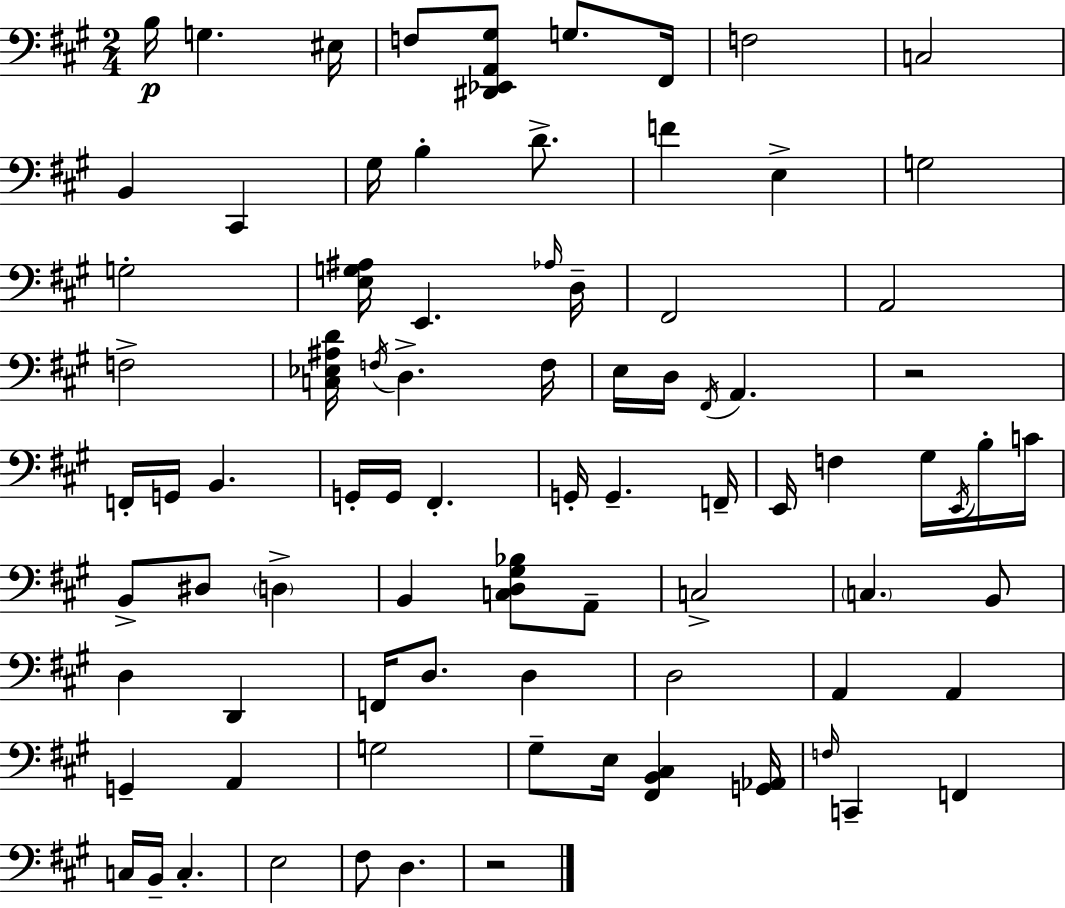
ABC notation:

X:1
T:
M:2/4
L:1/8
K:A clef=bass
!p!B,/2 =G,3 ^E,/2 | =F, [^D,,_E,,A,,G,] =G,3/2 ^F,,/2 | =F,4 | =C,4 |
B,,2 C,,2 | G,/2 .B,2 !accent!D3/2 | =F2 !accent!E,2 | =G,4 |
.=G,4 | [E,=G,^A,]/2 E,,3 {_A,/2} !tenuto!D,/2 | F,,4 | A,,4 |
!accent!=F,4 | [=C,_E,^A,D]/2 {/=F,/2} !accent!D,3 =F,/2 | E,/2 D,/2 {/F,,/2} A,,3 | z4 |
.=F,,/2 =G,,/2 B,,3 | .=G,,/2 =G,,/2 .F,,3 | .=G,,/2 !tenuto!=G,,3 !tenuto!=F,,/2 | E,,/2 =F,2 G,/2 {/E,,/2} .B,/2 =C/2 |
!accent!B,, ^D, !accent!=D,2 | B,,2 [=C,D,G,_B,] !tenuto!A,, | !accent!=C,4 | =C,3 B,, |
D,2 D,,2 | =F,,/2 D,3/2 D,2 | D,4 | A,,2 A,,2 |
!tenuto!=G,,2 A,,2 | =G,4 | !tenuto!G, E,/2 [F,,B,,C,]2 [=G,,_A,,]/2 | {=F,/2} !tenuto!=C,,2 =F,,2 |
=C,/2 !tenuto!B,,/2 .=C,3 | E,4 | F, D,3 | z4 |]